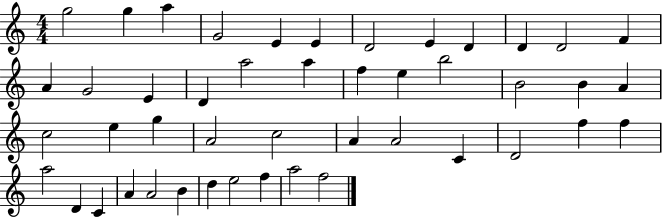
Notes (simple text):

G5/h G5/q A5/q G4/h E4/q E4/q D4/h E4/q D4/q D4/q D4/h F4/q A4/q G4/h E4/q D4/q A5/h A5/q F5/q E5/q B5/h B4/h B4/q A4/q C5/h E5/q G5/q A4/h C5/h A4/q A4/h C4/q D4/h F5/q F5/q A5/h D4/q C4/q A4/q A4/h B4/q D5/q E5/h F5/q A5/h F5/h